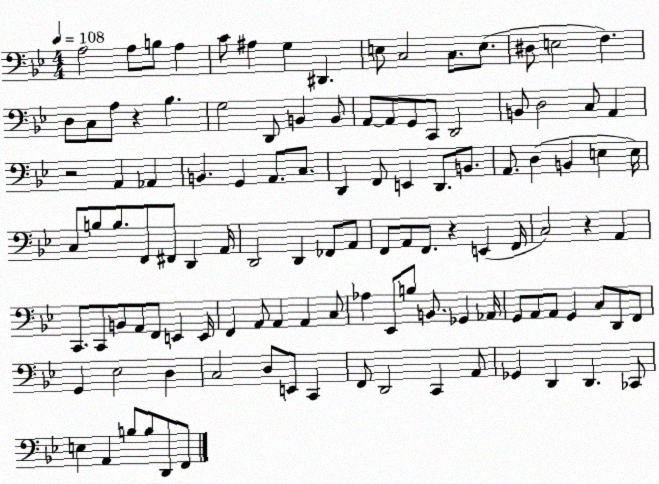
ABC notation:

X:1
T:
M:4/4
L:1/8
Q:1/4=108
K:Bb clef=bass
A,4 A, =B, A,2 | C ^A,2 G,2 ^D,,3 | =E, C,4 C,3/2 (=E,3/2 | ^D, =E,4 F,3) |
D, C, A, z2 B,3 | G,4 D,, =B,,2 =B,, | A,,- A,, G,, C,, D,,4 | =B,, D,4 C, A,,2 |
z4 A,,2 _A,,2 | =B,,3 G,,2 A,,3/2 C,3/2 | D,,2 F,, =E,,2 D,,3/2 =B,,3/2 | A,,3/2 (D,2 =B,,2 =E,2 =E,/2) |
C, =B, =B,3/2 F,, ^F,, D,,2 A,,/2 | D,,4 D,,2 _F,, A,, | F,, A,, F,,3/2 z2 (=E,,2 F,,/2 | C,4) z2 A,,2 |
C,,3/2 C,, =B,, A,, F,, =E,,2 =E,,/2 | F,,2 A,, A,,2 A,,2 C, | _A,2 E,, =B, =B,,3/2 _G,,2 _A,,/2 | G,, A,, A,, G,,2 C, D,, F,, |
G,,2 E,4 D,2 | C,4 D, =E,, C,,2 | F,, D,,4 C,,2 A,, | _G,,2 D,,2 D,,3 _C,, |
=E,2 A,,2 =B, =B, D,, F,, |]